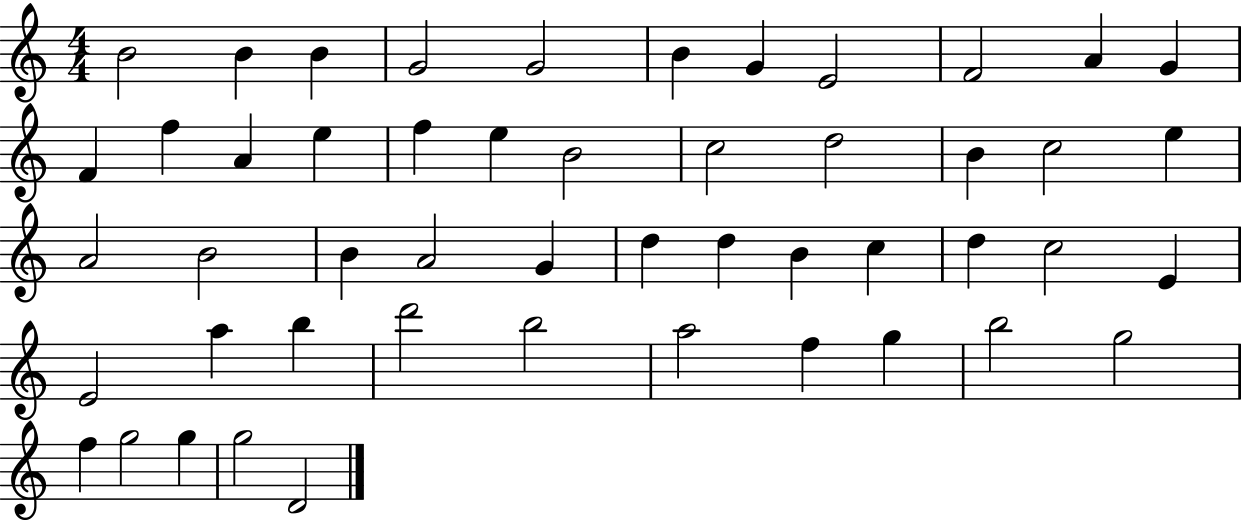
B4/h B4/q B4/q G4/h G4/h B4/q G4/q E4/h F4/h A4/q G4/q F4/q F5/q A4/q E5/q F5/q E5/q B4/h C5/h D5/h B4/q C5/h E5/q A4/h B4/h B4/q A4/h G4/q D5/q D5/q B4/q C5/q D5/q C5/h E4/q E4/h A5/q B5/q D6/h B5/h A5/h F5/q G5/q B5/h G5/h F5/q G5/h G5/q G5/h D4/h